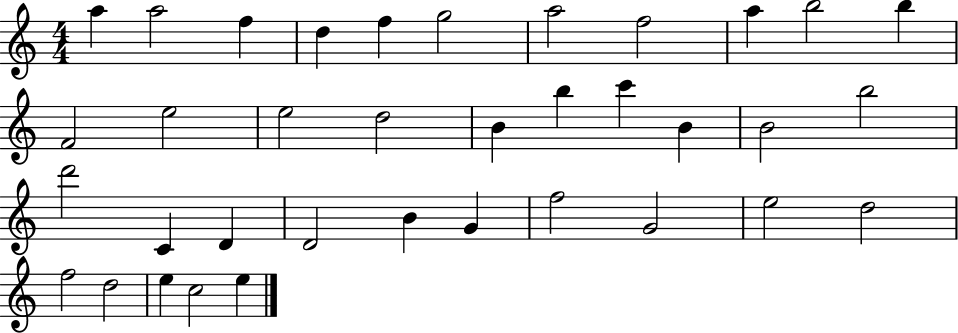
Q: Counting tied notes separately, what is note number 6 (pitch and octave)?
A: G5